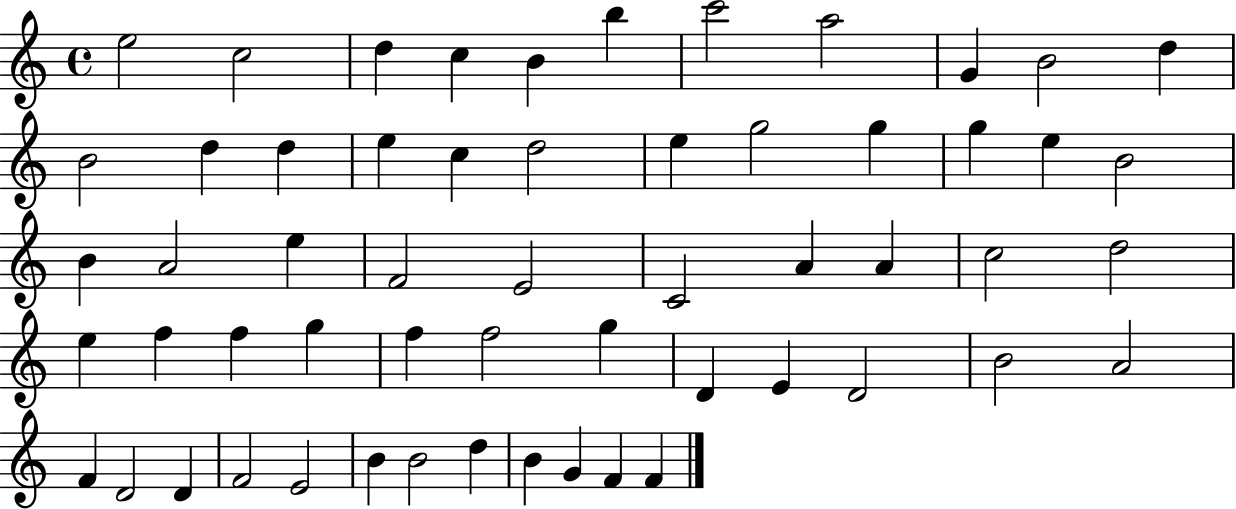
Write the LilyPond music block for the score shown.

{
  \clef treble
  \time 4/4
  \defaultTimeSignature
  \key c \major
  e''2 c''2 | d''4 c''4 b'4 b''4 | c'''2 a''2 | g'4 b'2 d''4 | \break b'2 d''4 d''4 | e''4 c''4 d''2 | e''4 g''2 g''4 | g''4 e''4 b'2 | \break b'4 a'2 e''4 | f'2 e'2 | c'2 a'4 a'4 | c''2 d''2 | \break e''4 f''4 f''4 g''4 | f''4 f''2 g''4 | d'4 e'4 d'2 | b'2 a'2 | \break f'4 d'2 d'4 | f'2 e'2 | b'4 b'2 d''4 | b'4 g'4 f'4 f'4 | \break \bar "|."
}